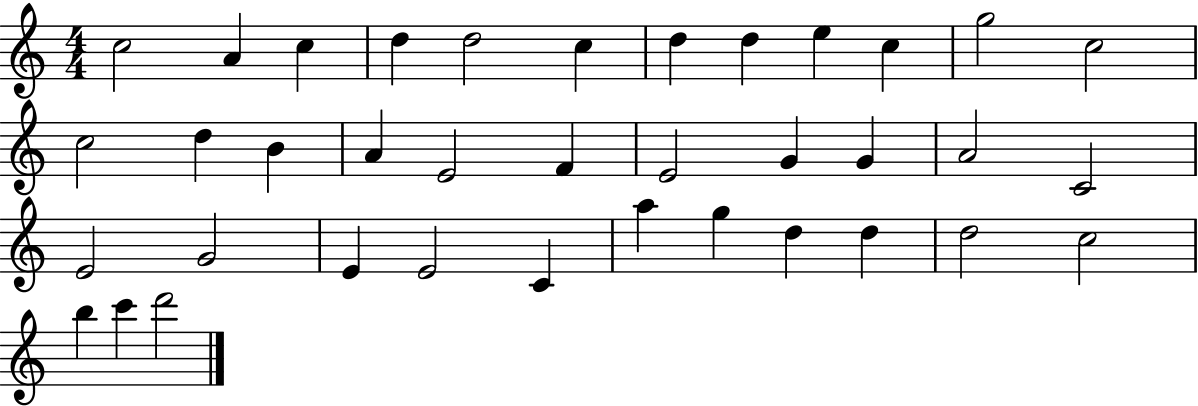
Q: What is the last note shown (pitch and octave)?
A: D6